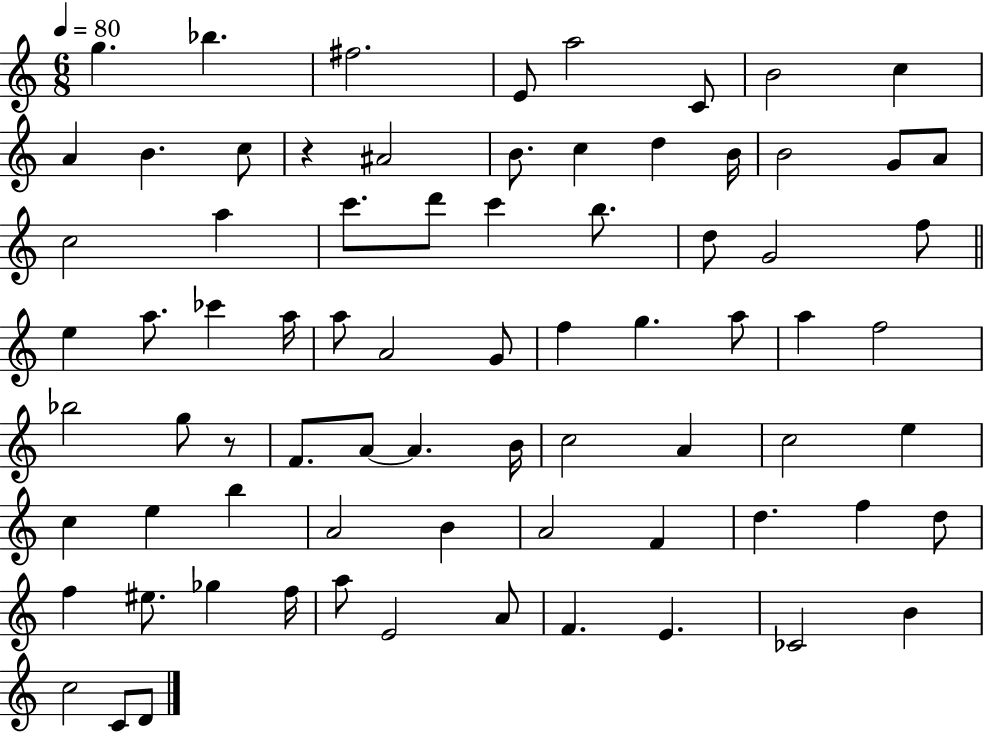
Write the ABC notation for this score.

X:1
T:
M:6/8
L:1/8
Q:1/4=80
K:C
g3 _b3 | ^f6 | E a4 C | B4 c2 |
A2 B3 c | z2 ^A4 | B3/2 c2 d2 B/2 | B4 G A |
c4 a2 | c'3/2 d' c'2 b3/2 | d G4 f ||
K:C
e2 a3/2 _c'2 a/2 | a A4 G | f2 g3 a | a2 f4 |
_b4 g z | F3/2 A- A3 B/2 | c4 A2 | c4 e2 |
c2 e2 b2 | A4 B2 | A4 F2 | d3 f2 d |
f2 ^e3/2 _g2 f/2 | a E4 A | F3 E3 | _C4 B2 |
c4 C D |]